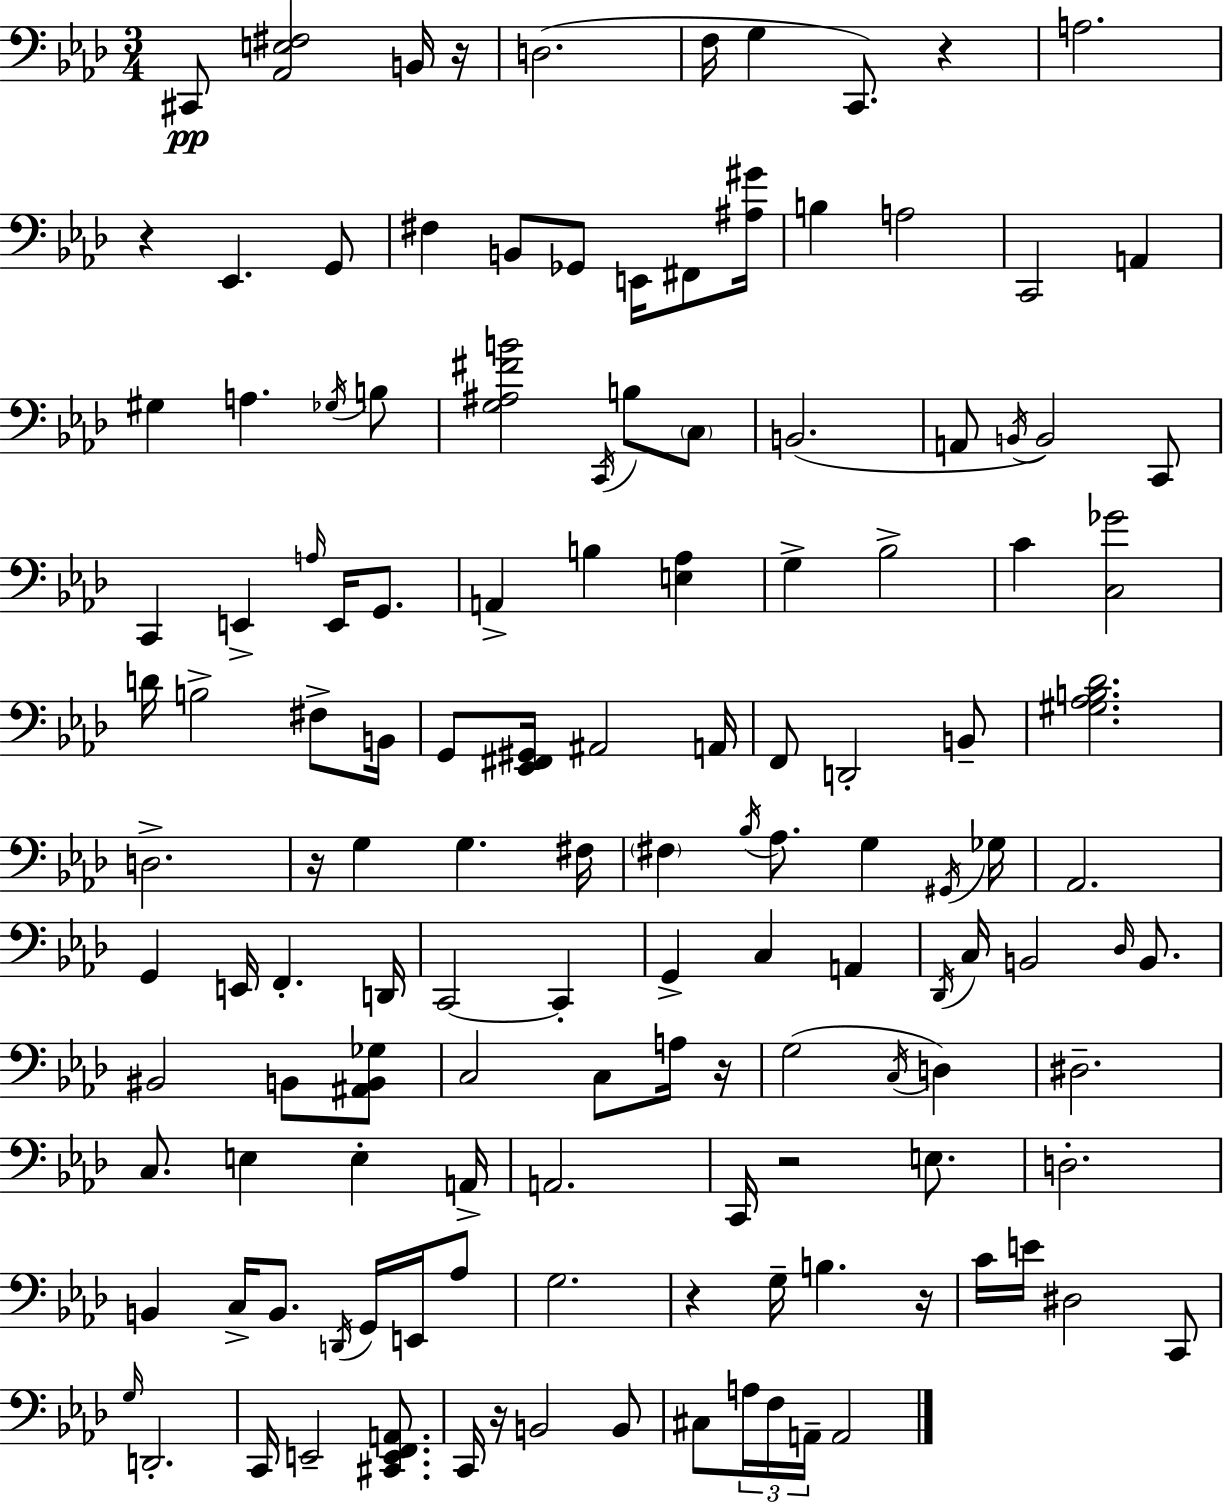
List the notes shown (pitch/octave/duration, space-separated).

C#2/e [Ab2,E3,F#3]/h B2/s R/s D3/h. F3/s G3/q C2/e. R/q A3/h. R/q Eb2/q. G2/e F#3/q B2/e Gb2/e E2/s F#2/e [A#3,G#4]/s B3/q A3/h C2/h A2/q G#3/q A3/q. {Gb3/s} B3/e [G3,A#3,F#4,B4]/h {C2/s} B3/e C3/e B2/h. A2/e {B2/s} B2/h C2/e C2/q E2/q {A3/s} E2/s G2/e. A2/q B3/q [E3,Ab3]/q G3/q Bb3/h C4/q [C3,Gb4]/h D4/s B3/h F#3/e B2/s G2/e [Eb2,F#2,G#2]/s A#2/h A2/s F2/e D2/h B2/e [G#3,Ab3,B3,Db4]/h. D3/h. R/s G3/q G3/q. F#3/s F#3/q {Bb3/s} Ab3/e. G3/q {G#2/s} Gb3/s Ab2/h. G2/q E2/s F2/q. D2/s C2/h C2/q G2/q C3/q A2/q {Db2/s} C3/s B2/h {Db3/s} B2/e. B#2/h B2/e [A#2,B2,Gb3]/e C3/h C3/e A3/s R/s G3/h {C3/s} D3/q D#3/h. C3/e. E3/q E3/q A2/s A2/h. C2/s R/h E3/e. D3/h. B2/q C3/s B2/e. {D2/s} G2/s E2/s Ab3/e G3/h. R/q G3/s B3/q. R/s C4/s E4/s D#3/h C2/e {G3/s} D2/h. C2/s E2/h [C#2,E2,F2,A2]/e. C2/s R/s B2/h B2/e C#3/e 3(A3/s F3/s A2/s) A2/h